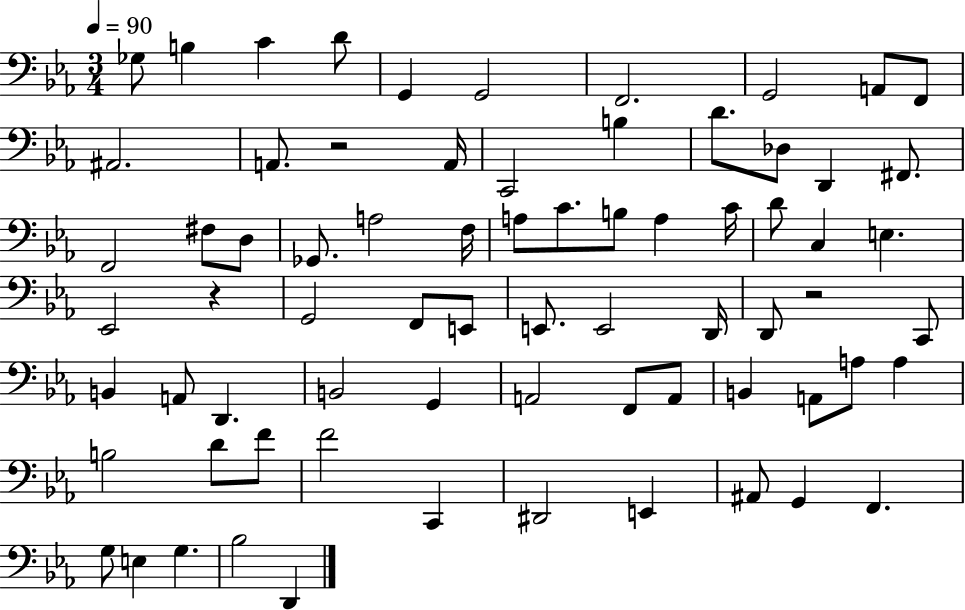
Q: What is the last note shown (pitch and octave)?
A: D2